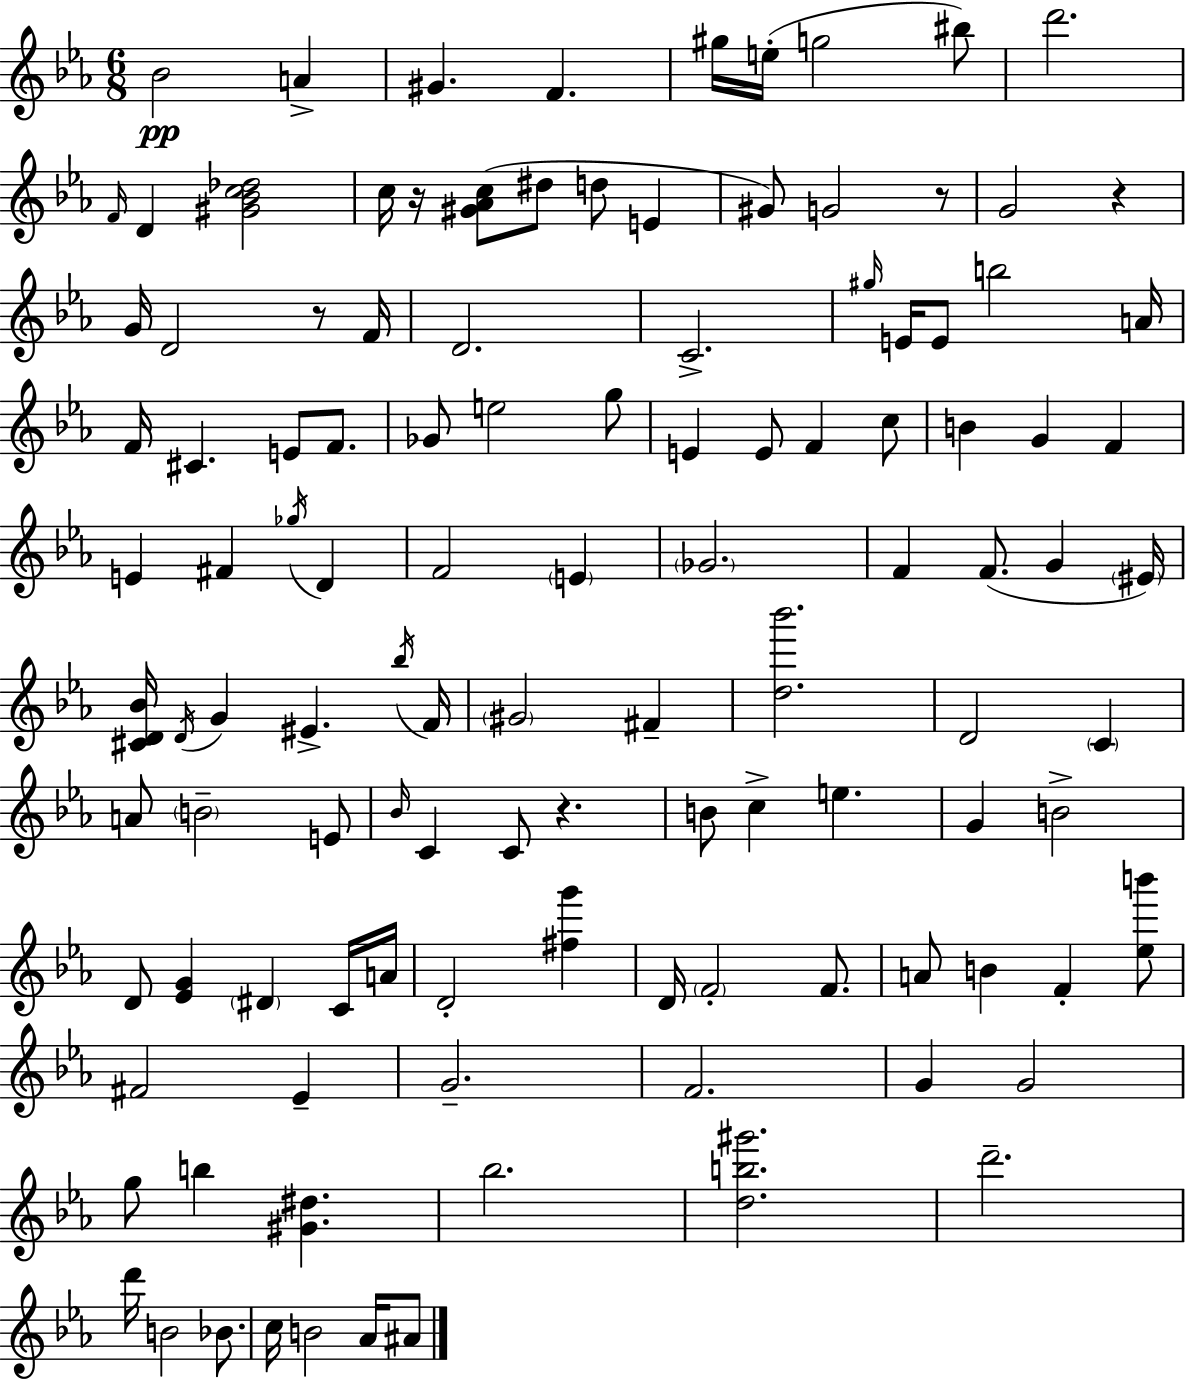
Bb4/h A4/q G#4/q. F4/q. G#5/s E5/s G5/h B#5/e D6/h. {F4/s} D4/q [G#4,Bb4,C5,Db5]/h C5/s R/s [G#4,Ab4,C5]/e D#5/e D5/e E4/q G#4/e G4/h R/e G4/h R/q G4/s D4/h R/e F4/s D4/h. C4/h. {G#5/s} E4/s E4/e B5/h A4/s F4/s C#4/q. E4/e F4/e. Gb4/e E5/h G5/e E4/q E4/e F4/q C5/e B4/q G4/q F4/q E4/q F#4/q {Gb5/s} D4/q F4/h E4/q Gb4/h. F4/q F4/e. G4/q E#4/s [C#4,D4,Bb4]/s {D4/s} G4/q E#4/q. {Bb5/s} F4/s G#4/h F#4/q [D5,Bb6]/h. D4/h C4/q A4/e B4/h E4/e {Bb4/s} C4/q C4/e R/q. B4/e C5/q E5/q. G4/q B4/h D4/e [Eb4,G4]/q D#4/q C4/s A4/s D4/h [F#5,G6]/q D4/s F4/h F4/e. A4/e B4/q F4/q [Eb5,B6]/e F#4/h Eb4/q G4/h. F4/h. G4/q G4/h G5/e B5/q [G#4,D#5]/q. Bb5/h. [D5,B5,G#6]/h. D6/h. D6/s B4/h Bb4/e. C5/s B4/h Ab4/s A#4/e